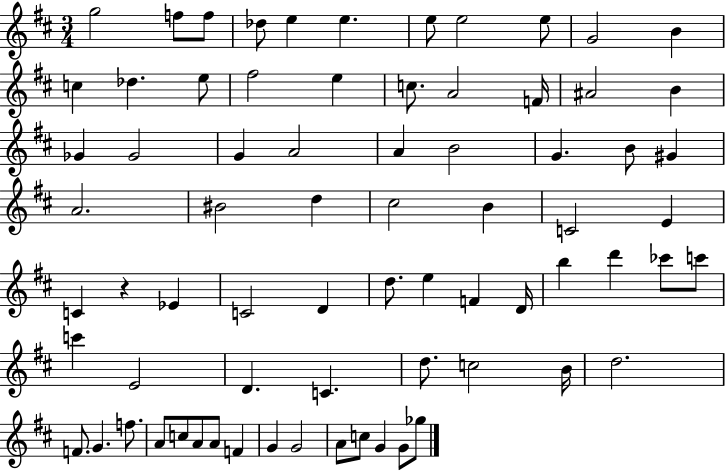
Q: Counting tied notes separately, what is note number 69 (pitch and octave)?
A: C5